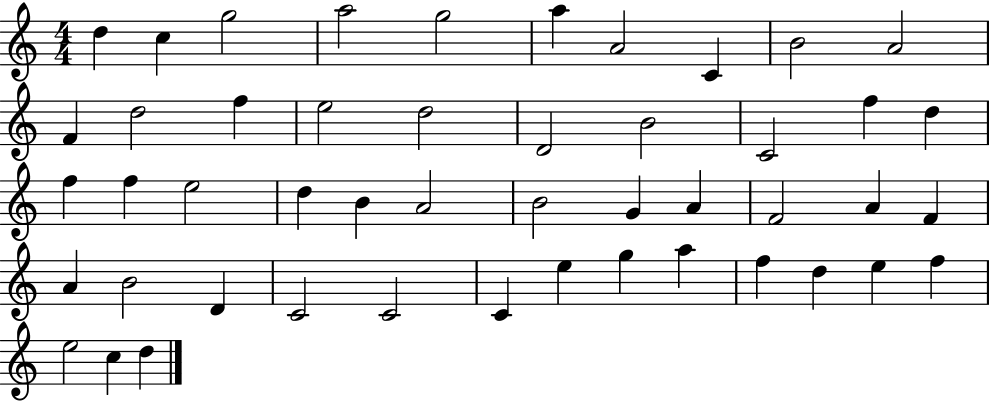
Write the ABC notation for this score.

X:1
T:
M:4/4
L:1/8
K:C
d2 c2 g4 | a4 g4 | a2 A4 C2 | B4 A4 |
F2 d4 f2 | e4 d4 | D4 B4 | C4 f2 d2 |
f2 f2 e4 | d2 B2 A4 | B4 G2 A2 | F4 A2 F2 |
A2 B4 D2 | C4 C4 | C2 e2 g2 a2 | f2 d2 e2 f2 |
e4 c2 d2 |]